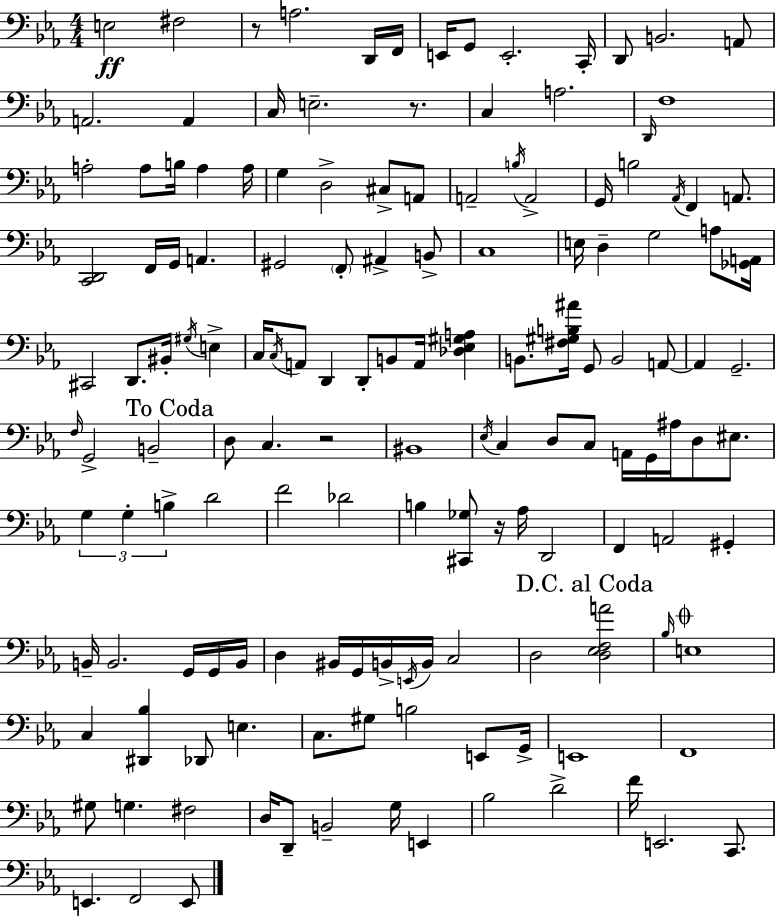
{
  \clef bass
  \numericTimeSignature
  \time 4/4
  \key ees \major
  e2\ff fis2 | r8 a2. d,16 f,16 | e,16 g,8 e,2.-. c,16-. | d,8 b,2. a,8 | \break a,2. a,4 | c16 e2.-- r8. | c4 a2. | \grace { d,16 } f1 | \break a2-. a8 b16 a4 a16 | g4 d2-> cis8-> a,8 | a,2-- \acciaccatura { b16 } a,2-> | g,16 b2 \acciaccatura { aes,16 } f,4 a,8. | \break <c, d,>2 f,16 g,16 a,4. | gis,2 \parenthesize f,8-. ais,4-> b,8-> | c1 | e16 d4-- g2 a8 <ges, a,>16 | \break cis,2 d,8. bis,16-. \acciaccatura { gis16 } e4-> | c16 \acciaccatura { c16 } a,8 d,4 d,8-. b,8 a,16 <des ees gis a>4 | b,8. <fis gis b ais'>16 g,8 b,2 a,8~ | a,4 g,2.-- | \break \grace { f16 } g,2-> b,2-- | \once \override Score.RehearsalMark.break-visibility = #begin-of-line-invisible \once \override Score.RehearsalMark.self-alignment-X = #RIGHT \mark "To Coda" d8 c4. r2 | bis,1 | \acciaccatura { ees16 } c4 d8 c8 a,16 g,16 ais16 d8 eis8. | \break \tuplet 3/2 { g4 g4-. b4-> } d'2 | f'2 des'2 | b4 <cis, ges>8 r16 aes16 d,2 | f,4 a,2 gis,4-. | \break b,16-- b,2. g,16 g,16 b,16 | d4 bis,16 g,16 b,16-> \acciaccatura { e,16 } b,16 c2 | d2 <d ees f a'>2 | \once \override Score.RehearsalMark.break-visibility = #begin-of-line-invisible \once \override Score.RehearsalMark.self-alignment-X = #RIGHT \mark "D.C. al Coda" \grace { bes16 } <>^\markup { \musicglyph "scripts.coda" } e1 | \break c4 <dis, bes>4 des,8 e4. | c8. gis8 b2 e,8 g,16-> | e,1 | f,1 | \break gis8 g4. fis2 | d16 d,8-- b,2-- g16 e,4 | bes2 d'2-> | f'16 e,2. c,8. | \break e,4. f,2 e,8 | \bar "|."
}